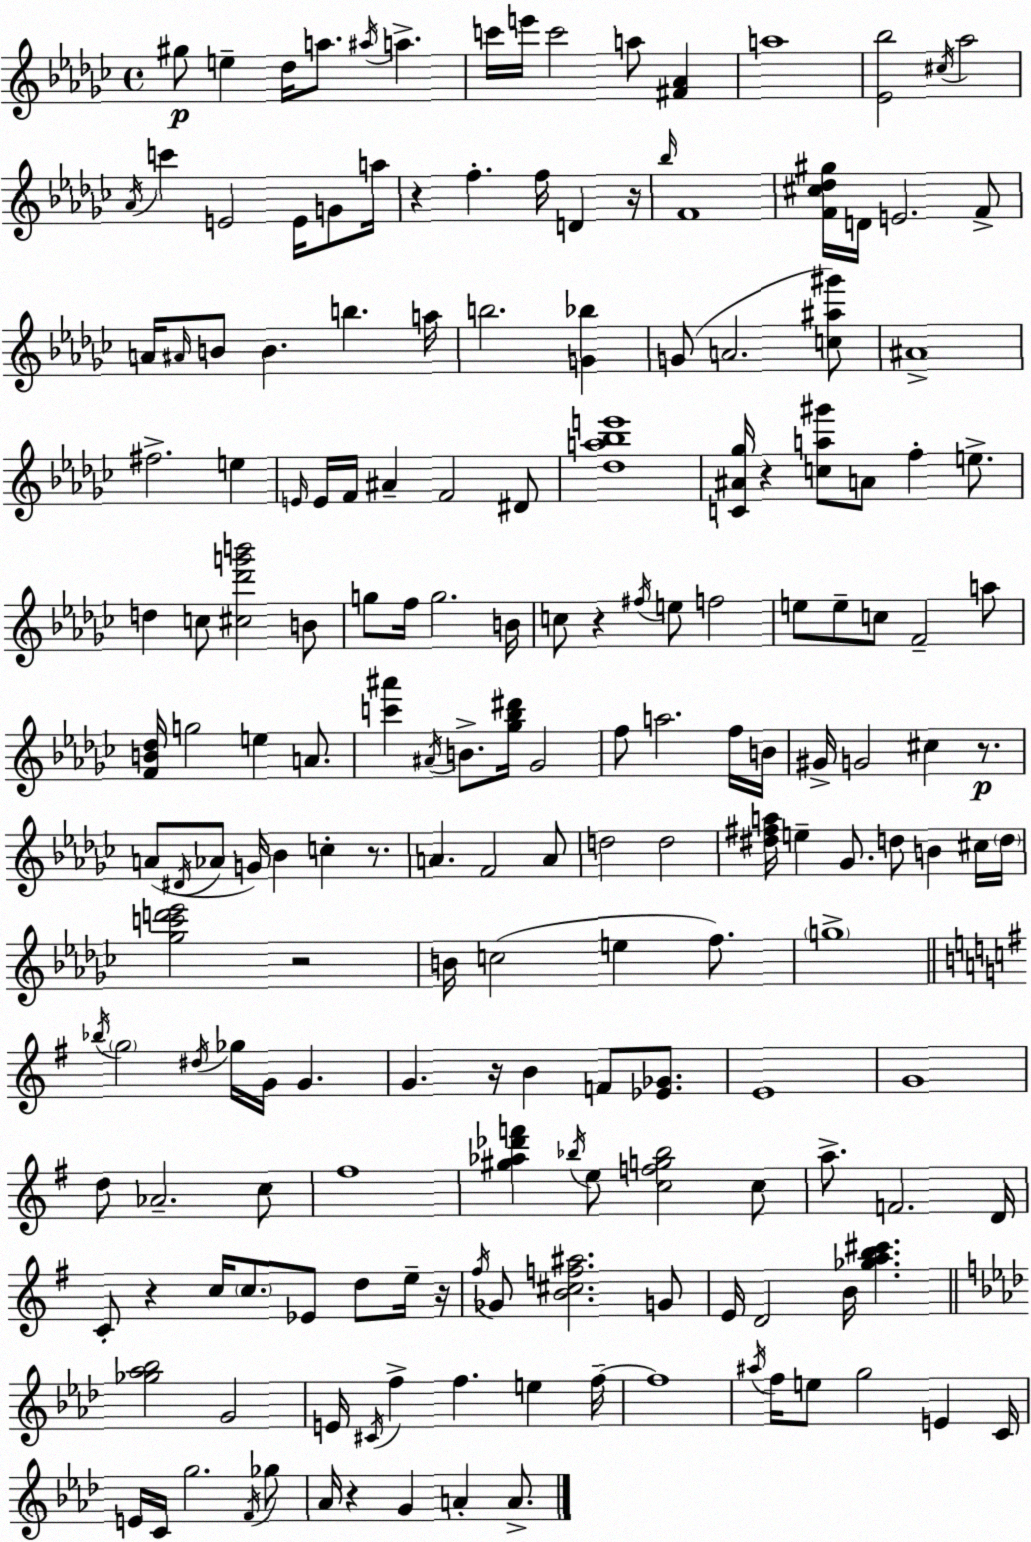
X:1
T:
M:C
L:1/8
K:Ebm
!p!^g !tenuto!=e2 d/2 =a3/2 {/^a/2} !accent!=a3 | =c'/2 =e'/2 =c'4 =a [^F_A]2 | =a8 | [Eb]4 {/^c/2} a4 |
{/A/2} =c'2 =E4 =E/2 =G =a/2 | z2 .f3 f/2 =D2 z/2 | {b/2} F8 | [F^cd^g]/2 =D/2 =E6 !accent!F |
=A/2 {^A/2} =B =B3 =b3 =a/2 | =b6 [=G_b]2 | (=G =A6 [=c^a^g']) | !accent!^A8 |
!accent!^f6 =e2 | {=E/2} =E/2 F/2 !tenuto!^A2 F4 ^D | [d=ab=e']8 | [=C^Ag]/2 z2 [=c=a^g'] =A .f2 !accent!=e3/2 |
=d2 =c [^c_d'=g'=b']4 =B | =g f/2 =g6 =B/2 | =c z2 {/^f/2} =e =f4 | =e !tenuto!=e =c !tenuto!F4 =a |
[F=Bd]/2 =g4 =e2 =A3/2 | [=c'^a']2 {/^A/2} !accent!=B3/2 [g_b^d']/2 G4 | f =a6 f/2 =B/2 | !accent!^G/2 =G4 ^c2 !p!z3/2 |
(=A {/^D/2} _A =G/2) B2 .=c2 z3/2 | =A3 F4 =A | =d4 =d4 | [^d^f=a]/2 !tenuto!=e2 G3/2 =d =B2 ^c/2 =d/2 |
[g=c'=d'e']4 z4 | =B/2 (=c4 =e2 f3/2) | !accent!=g8 ||
K:G
{/_b/2} g4 {/^d/2} _g/2 =G/2 =G3 | G3 z/2 B2 =F [_E_G]3/2 | E8 | G8 |
d !tenuto!_A6 c | f8 | [^g_a_d'=f']2 {/_b/2} e [c=f=g_b]4 c | !accent!a3/2 =F6 D/2 |
.C z2 c/2 c3/2 _E d !tenuto!=e/2 z/2 | {/f/2} _G [B^c=f^a]6 =G | E/2 D4 B/2 [_gab^c']3 ||
K:Ab
[_gab]4 =G4 | =E/2 {/^C/2} !accent!f2 f3 =e2 !tenuto!f/2- | f8 | {/^a/2} f/2 =e g4 =E2 C/2 |
=E/2 C/2 g6 {/F/2} _g | A/2 z2 G2 .=A2 !accent!=A3/2 |]